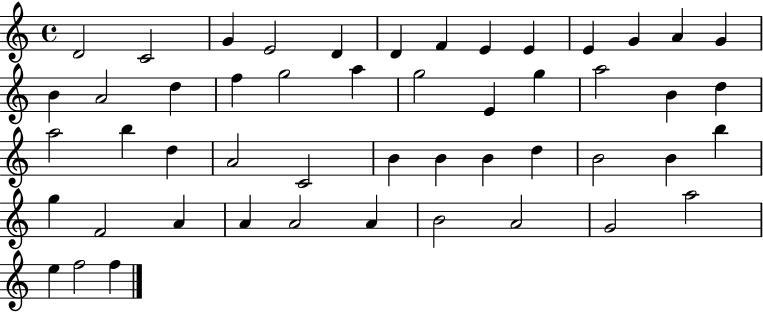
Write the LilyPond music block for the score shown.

{
  \clef treble
  \time 4/4
  \defaultTimeSignature
  \key c \major
  d'2 c'2 | g'4 e'2 d'4 | d'4 f'4 e'4 e'4 | e'4 g'4 a'4 g'4 | \break b'4 a'2 d''4 | f''4 g''2 a''4 | g''2 e'4 g''4 | a''2 b'4 d''4 | \break a''2 b''4 d''4 | a'2 c'2 | b'4 b'4 b'4 d''4 | b'2 b'4 b''4 | \break g''4 f'2 a'4 | a'4 a'2 a'4 | b'2 a'2 | g'2 a''2 | \break e''4 f''2 f''4 | \bar "|."
}